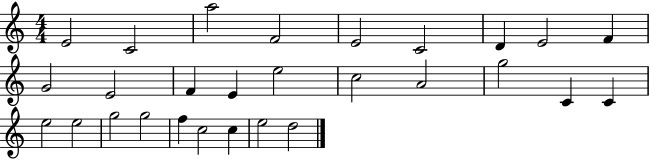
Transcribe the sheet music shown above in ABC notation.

X:1
T:
M:4/4
L:1/8
K:C
E4 C4 | a4 F4 | E4 C4 | D2 E4 F2 |
G4 E4 | F2 E2 e4 | c4 A4 | g4 C2 C2 |
e4 e4 | g4 g4 | f2 c4 c2 | e4 d4 |]